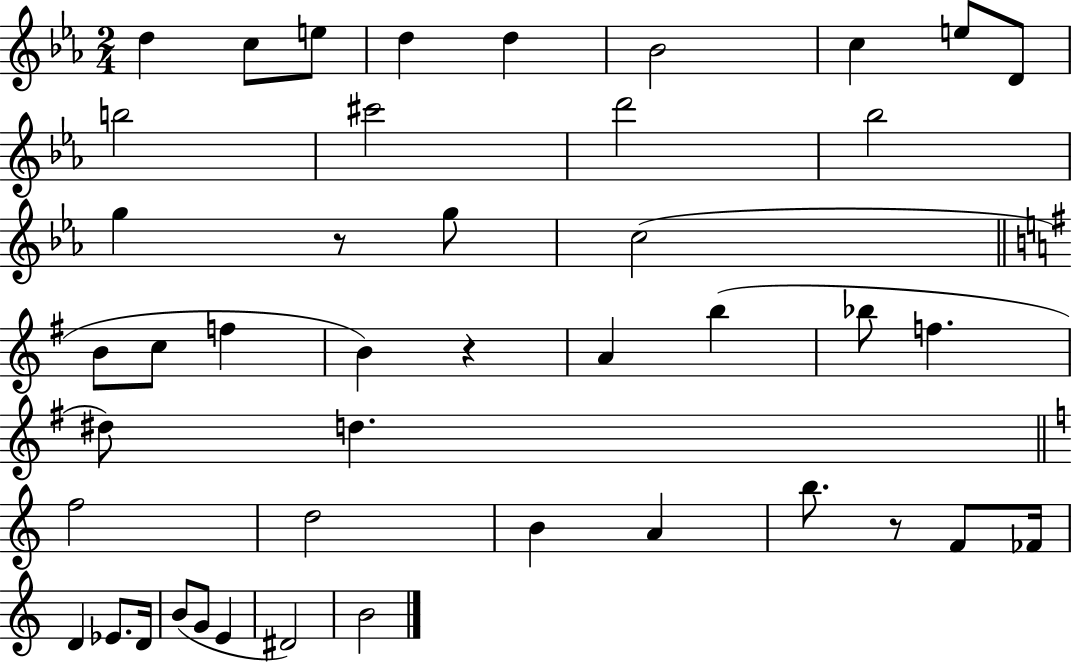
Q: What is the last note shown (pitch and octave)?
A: B4